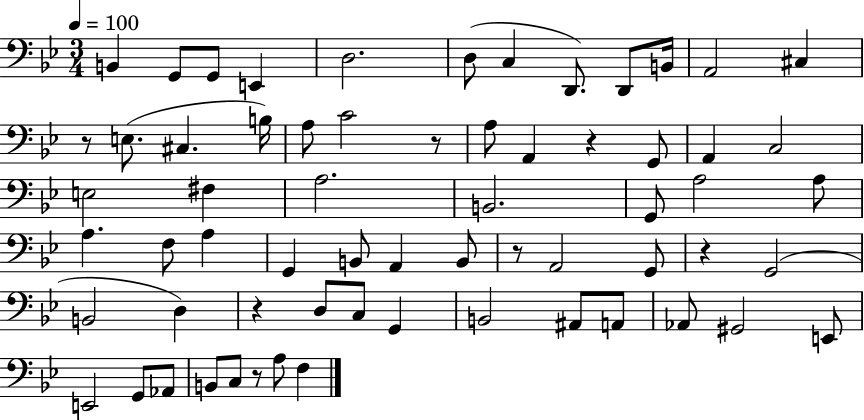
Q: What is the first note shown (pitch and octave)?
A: B2